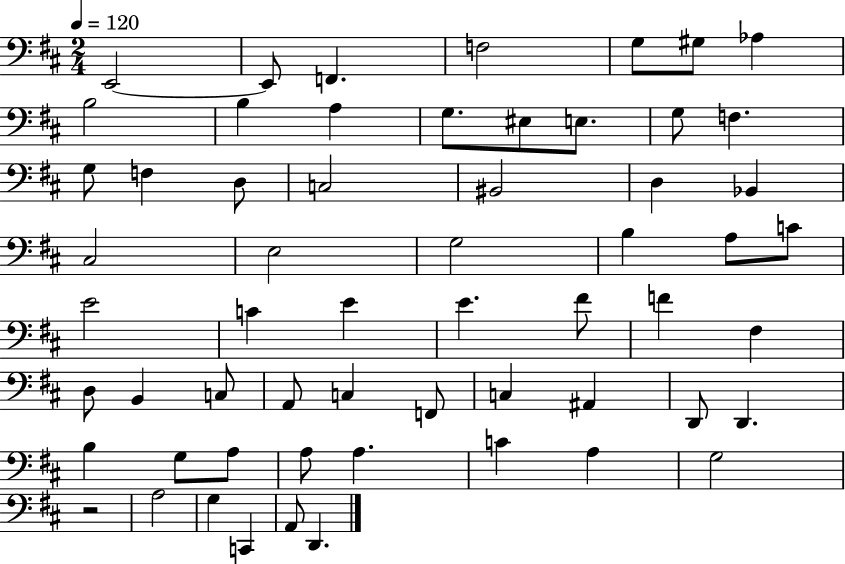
E2/h E2/e F2/q. F3/h G3/e G#3/e Ab3/q B3/h B3/q A3/q G3/e. E#3/e E3/e. G3/e F3/q. G3/e F3/q D3/e C3/h B#2/h D3/q Bb2/q C#3/h E3/h G3/h B3/q A3/e C4/e E4/h C4/q E4/q E4/q. F#4/e F4/q F#3/q D3/e B2/q C3/e A2/e C3/q F2/e C3/q A#2/q D2/e D2/q. B3/q G3/e A3/e A3/e A3/q. C4/q A3/q G3/h R/h A3/h G3/q C2/q A2/e D2/q.